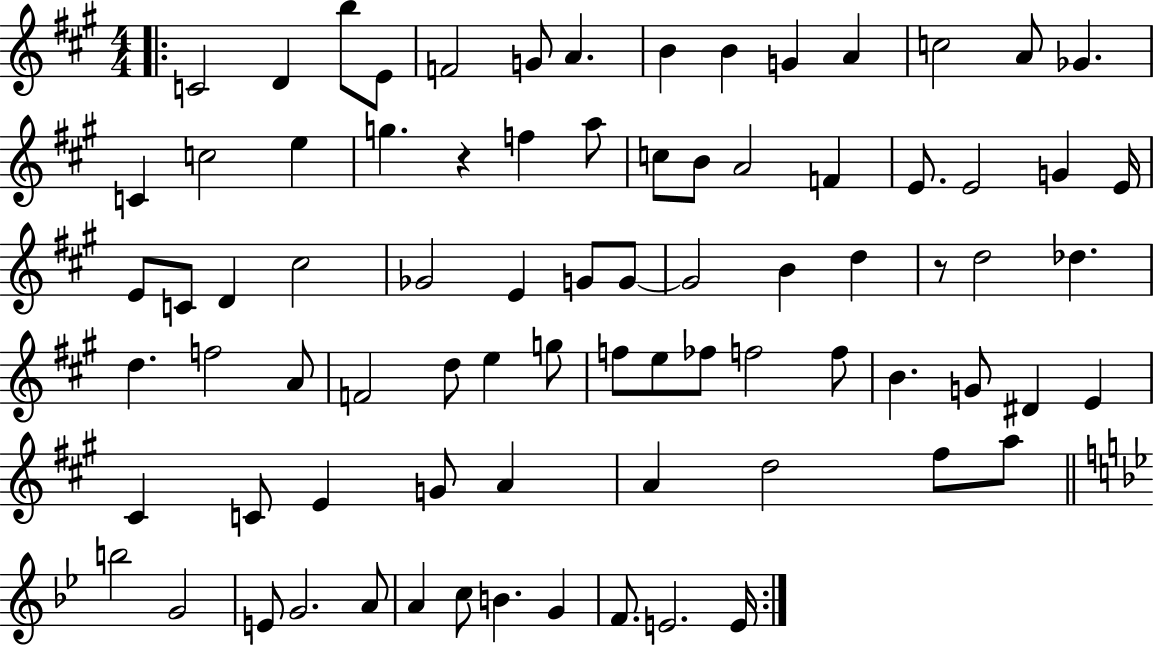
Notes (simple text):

C4/h D4/q B5/e E4/e F4/h G4/e A4/q. B4/q B4/q G4/q A4/q C5/h A4/e Gb4/q. C4/q C5/h E5/q G5/q. R/q F5/q A5/e C5/e B4/e A4/h F4/q E4/e. E4/h G4/q E4/s E4/e C4/e D4/q C#5/h Gb4/h E4/q G4/e G4/e G4/h B4/q D5/q R/e D5/h Db5/q. D5/q. F5/h A4/e F4/h D5/e E5/q G5/e F5/e E5/e Fb5/e F5/h F5/e B4/q. G4/e D#4/q E4/q C#4/q C4/e E4/q G4/e A4/q A4/q D5/h F#5/e A5/e B5/h G4/h E4/e G4/h. A4/e A4/q C5/e B4/q. G4/q F4/e. E4/h. E4/s